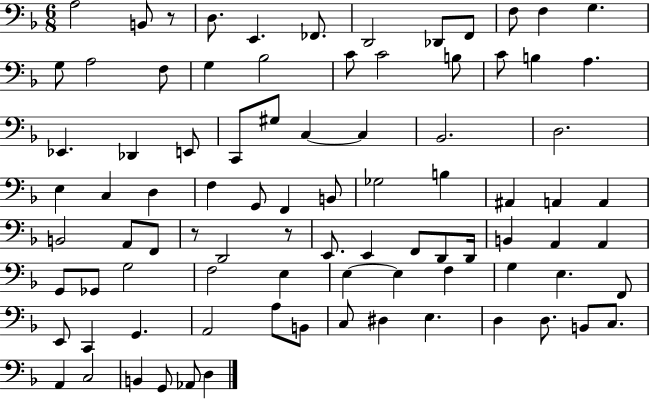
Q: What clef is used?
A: bass